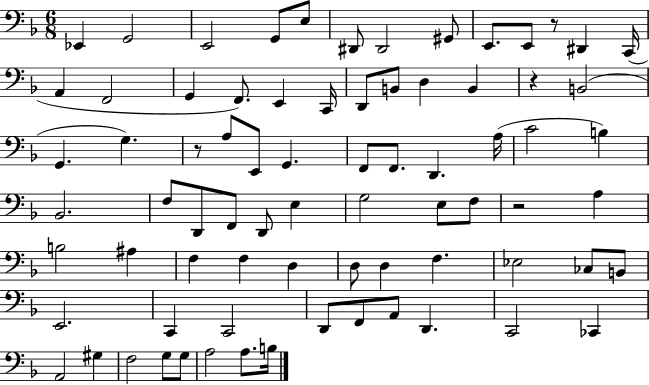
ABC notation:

X:1
T:
M:6/8
L:1/8
K:F clef=bass
_E,,2 G,,4 | E,,4 G,, E, | ^D,, ^D,,4 ^G,, | E,,3/2 E,, z ^D,,2 (C,,/2 |
A,,2 F,,4 | G,,2 F,,3/2) E,,2 C,,/2 | D,, =B,, D,2 =B,,2 | z2 (=B,,4 |
G,,3 G,3) | z A, E,, G,,3 | F,, F,,3/2 D,,3 (A,/2 | C4 =B,2) |
B,,6 | F, D,, F,, D,, E,2 | G,4 E, F, | z4 A,2 |
=B,4 ^A,2 | F,2 F,2 D,2 | D, D,2 F,3 | _E,4 _C, =B,, |
E,,6 | C,,2 C,,4 | D,, F,, A,, D,,3 | C,,4 _C,,2 |
A,,4 ^G,2 | F,4 G, G, | A,4 A,3/2 =B,/2 |]